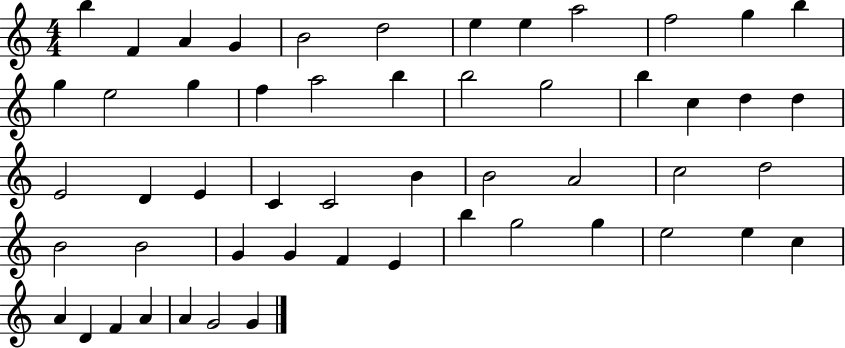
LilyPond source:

{
  \clef treble
  \numericTimeSignature
  \time 4/4
  \key c \major
  b''4 f'4 a'4 g'4 | b'2 d''2 | e''4 e''4 a''2 | f''2 g''4 b''4 | \break g''4 e''2 g''4 | f''4 a''2 b''4 | b''2 g''2 | b''4 c''4 d''4 d''4 | \break e'2 d'4 e'4 | c'4 c'2 b'4 | b'2 a'2 | c''2 d''2 | \break b'2 b'2 | g'4 g'4 f'4 e'4 | b''4 g''2 g''4 | e''2 e''4 c''4 | \break a'4 d'4 f'4 a'4 | a'4 g'2 g'4 | \bar "|."
}